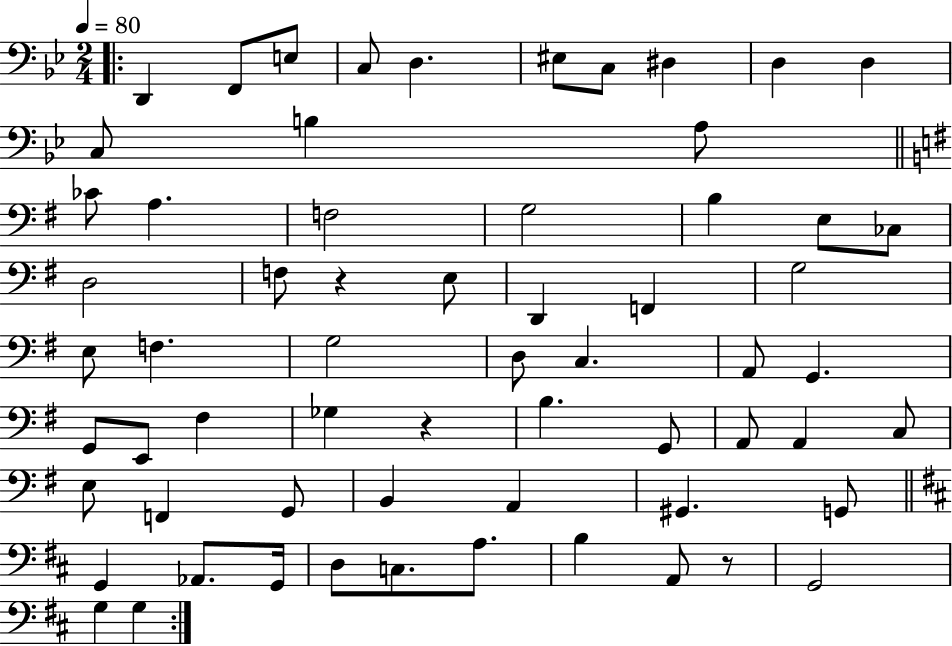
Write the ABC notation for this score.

X:1
T:
M:2/4
L:1/8
Q:1/4=80
K:Bb clef=bass
|: D,,2 F,, =E, | C, D,3 | ^E, C, ^D,2 | D,2 D,2 |
C, =B,2 A, ||
K:G clef=bass
_C A,3 | =F,4 | G,4 | B,2 E, _C, |
D,4 | =F, z2 E, | D,,2 =F,,2 | G,4 |
E, =F,3 | G,4 | D, C,3 | A,, G,,3 |
G,, E,, F,2 | _G,2 z2 | B,3 G,, | A,, A,,2 C, |
E, =F,,2 G,, | B,,2 A,,2 | ^G,,3 =G,, ||
K:Bm clef=bass
G,,2 _A,,3/2 G,,/2 | D, =C,3/2 A,3/2 | B,2 A,, z | G,,4 |
G,2 G,2 :|